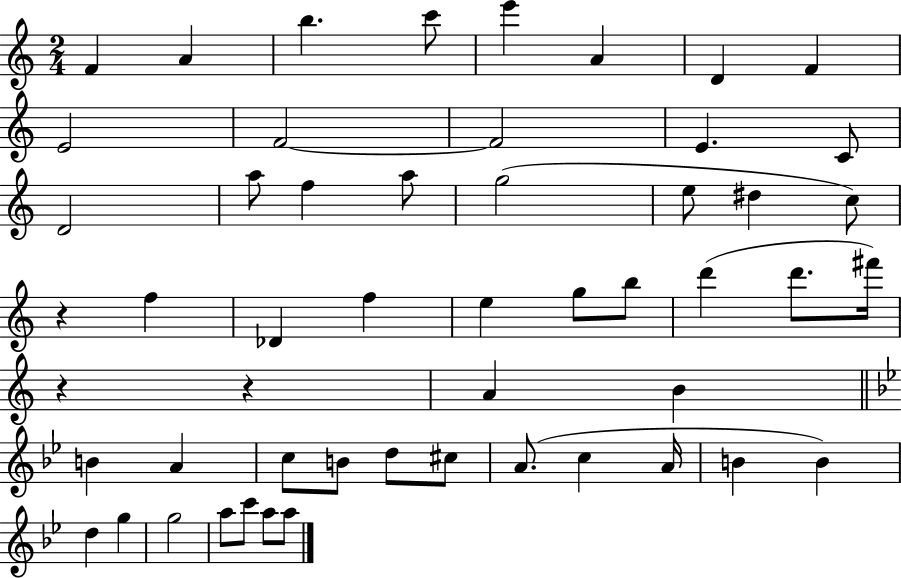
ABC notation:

X:1
T:
M:2/4
L:1/8
K:C
F2 A2 | b3 c' | e'2 A2 | D2 F2 |
E4 | F4- | F4 | E3 C |
D4 | a f2 a | (g4 | e ^d2 c) |
z2 f2 | _D2 f2 | e2 g b | (d'2 d'3/2 ^f'/2) |
z2 z2 | A2 B2 ||
K:Bb
=B2 A2 | c =B d ^c | (A3/2 c2 A/2 | =B2 =B2) |
d2 g2 | g4 | a c' a a |]